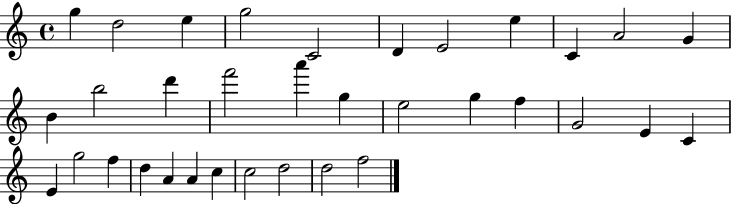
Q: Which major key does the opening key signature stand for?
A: C major